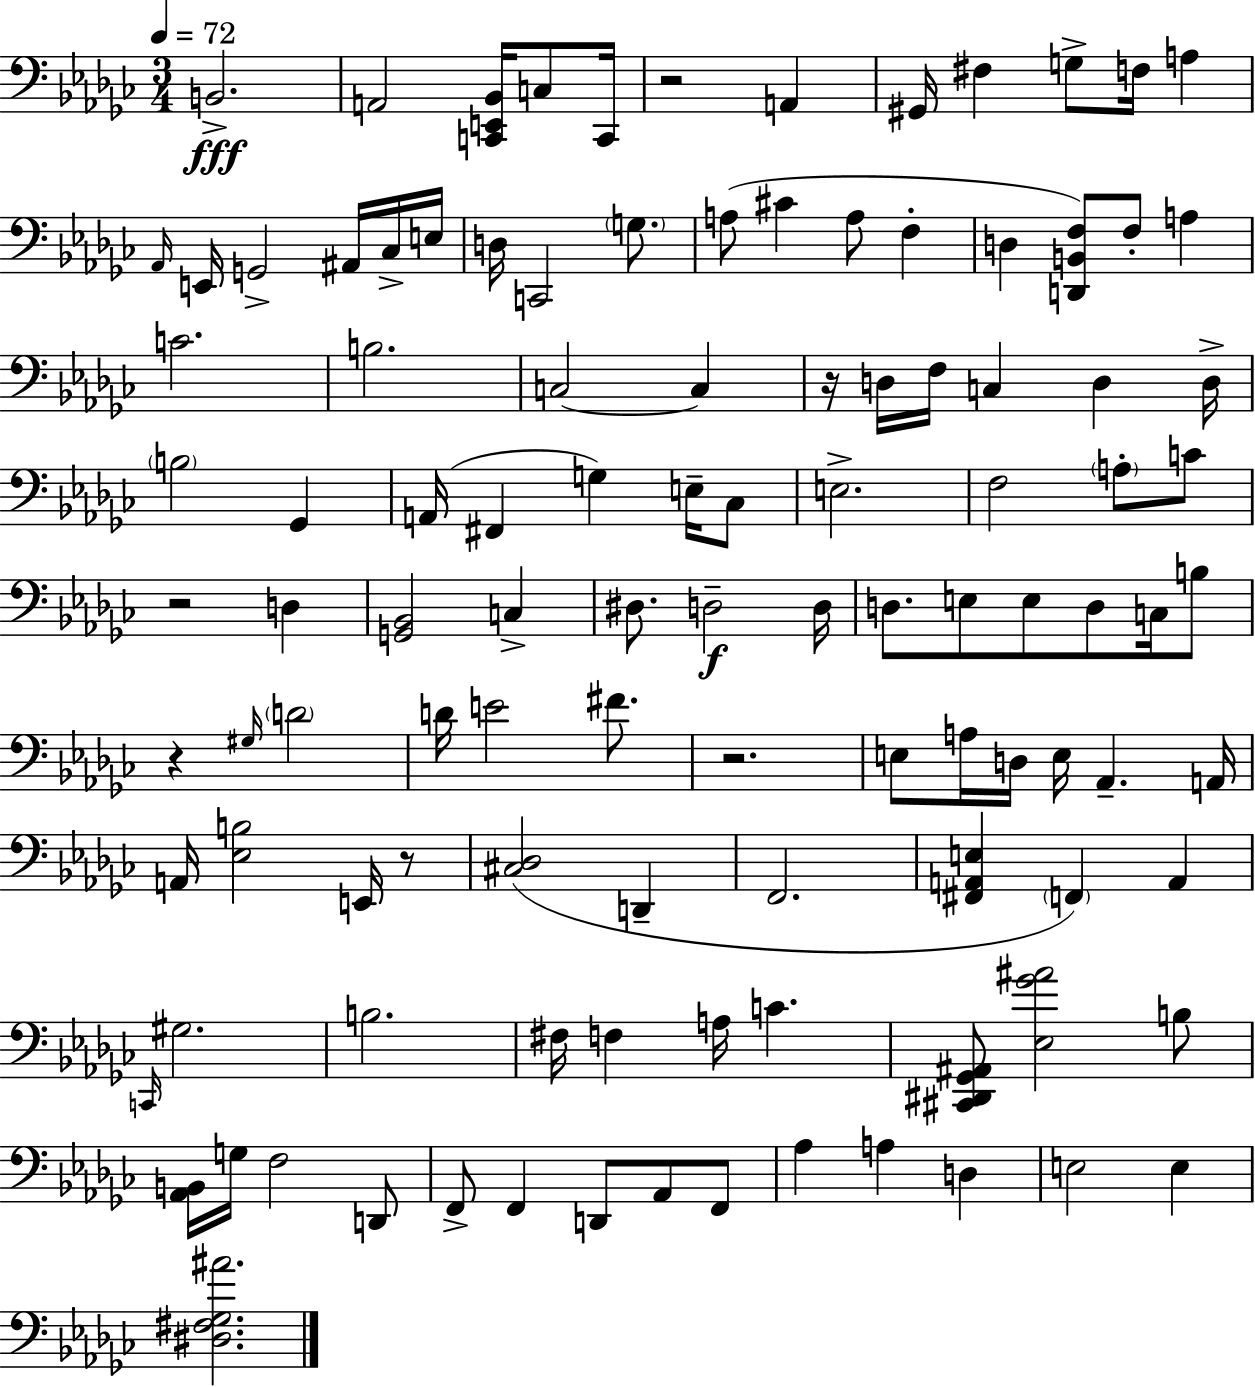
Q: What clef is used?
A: bass